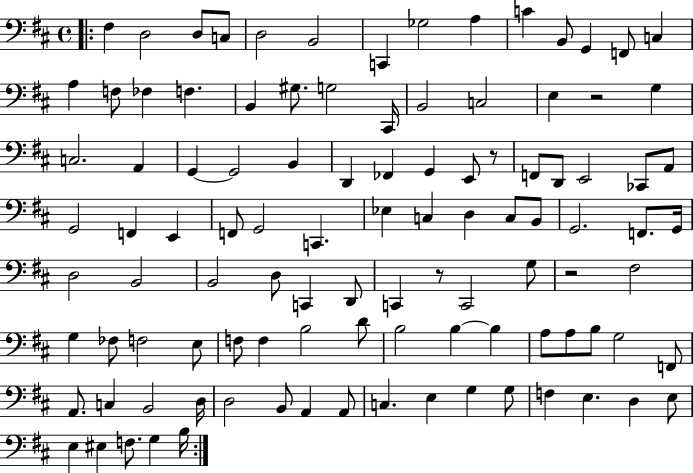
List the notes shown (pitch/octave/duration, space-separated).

F#3/q D3/h D3/e C3/e D3/h B2/h C2/q Gb3/h A3/q C4/q B2/e G2/q F2/e C3/q A3/q F3/e Fb3/q F3/q. B2/q G#3/e. G3/h C#2/s B2/h C3/h E3/q R/h G3/q C3/h. A2/q G2/q G2/h B2/q D2/q Fb2/q G2/q E2/e R/e F2/e D2/e E2/h Cb2/e A2/e G2/h F2/q E2/q F2/e G2/h C2/q. Eb3/q C3/q D3/q C3/e B2/e G2/h. F2/e. G2/s D3/h B2/h B2/h D3/e C2/q D2/e C2/q R/e C2/h G3/e R/h F#3/h G3/q Fb3/e F3/h E3/e F3/e F3/q B3/h D4/e B3/h B3/q B3/q A3/e A3/e B3/e G3/h F2/e A2/e. C3/q B2/h D3/s D3/h B2/e A2/q A2/e C3/q. E3/q G3/q G3/e F3/q E3/q. D3/q E3/e E3/q E#3/q F3/e. G3/q B3/s